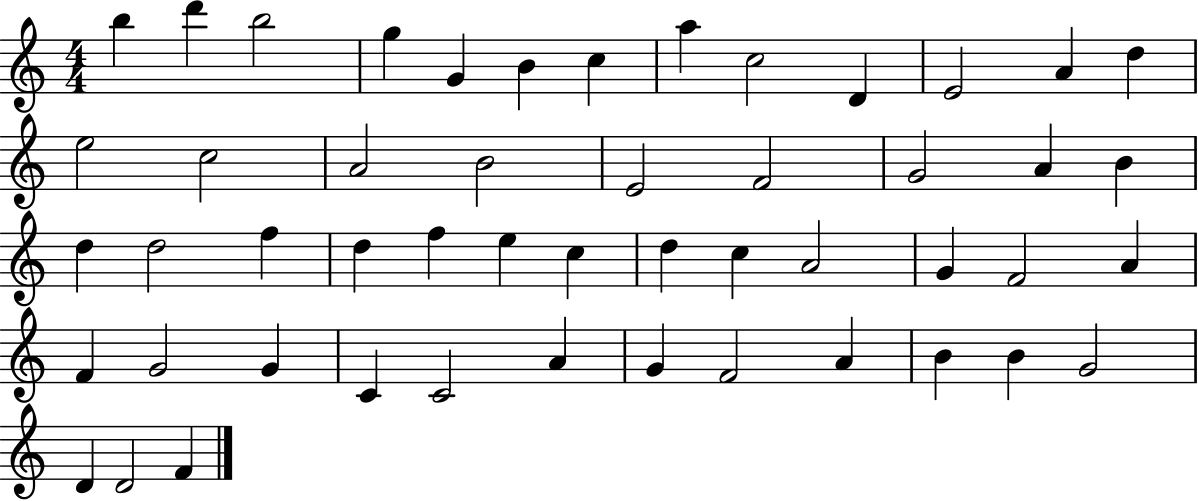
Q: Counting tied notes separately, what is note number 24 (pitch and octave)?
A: D5